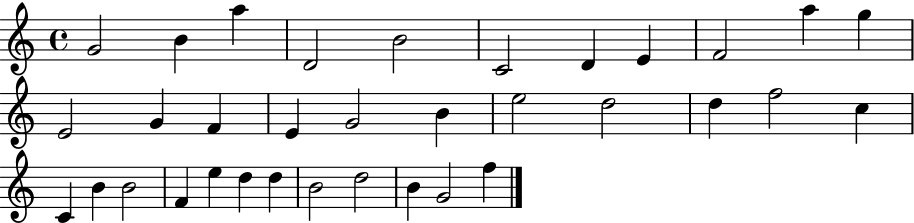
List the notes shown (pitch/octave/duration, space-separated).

G4/h B4/q A5/q D4/h B4/h C4/h D4/q E4/q F4/h A5/q G5/q E4/h G4/q F4/q E4/q G4/h B4/q E5/h D5/h D5/q F5/h C5/q C4/q B4/q B4/h F4/q E5/q D5/q D5/q B4/h D5/h B4/q G4/h F5/q